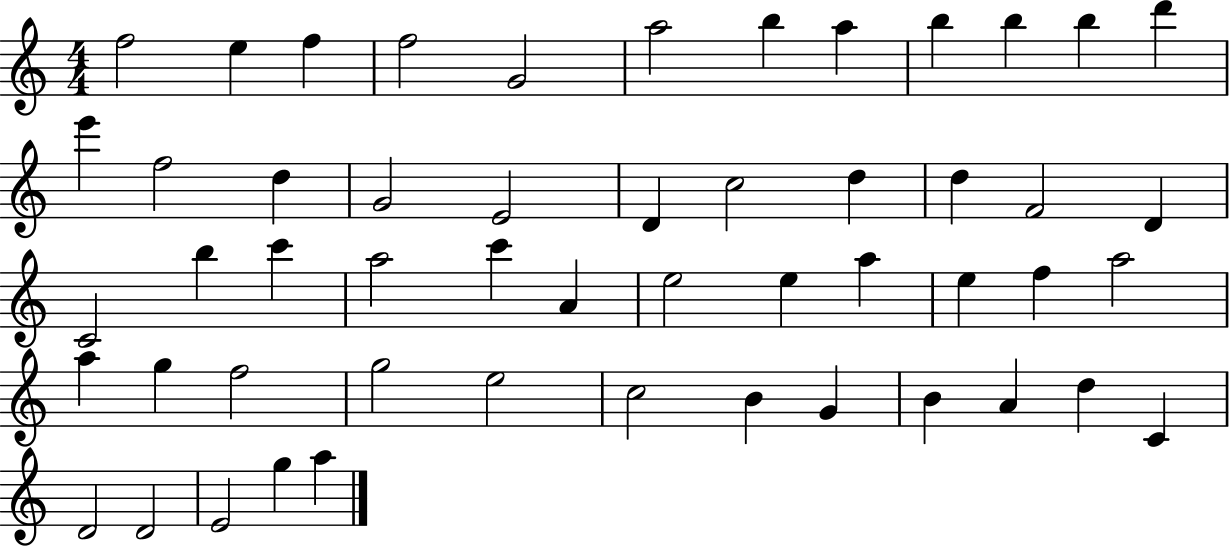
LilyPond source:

{
  \clef treble
  \numericTimeSignature
  \time 4/4
  \key c \major
  f''2 e''4 f''4 | f''2 g'2 | a''2 b''4 a''4 | b''4 b''4 b''4 d'''4 | \break e'''4 f''2 d''4 | g'2 e'2 | d'4 c''2 d''4 | d''4 f'2 d'4 | \break c'2 b''4 c'''4 | a''2 c'''4 a'4 | e''2 e''4 a''4 | e''4 f''4 a''2 | \break a''4 g''4 f''2 | g''2 e''2 | c''2 b'4 g'4 | b'4 a'4 d''4 c'4 | \break d'2 d'2 | e'2 g''4 a''4 | \bar "|."
}